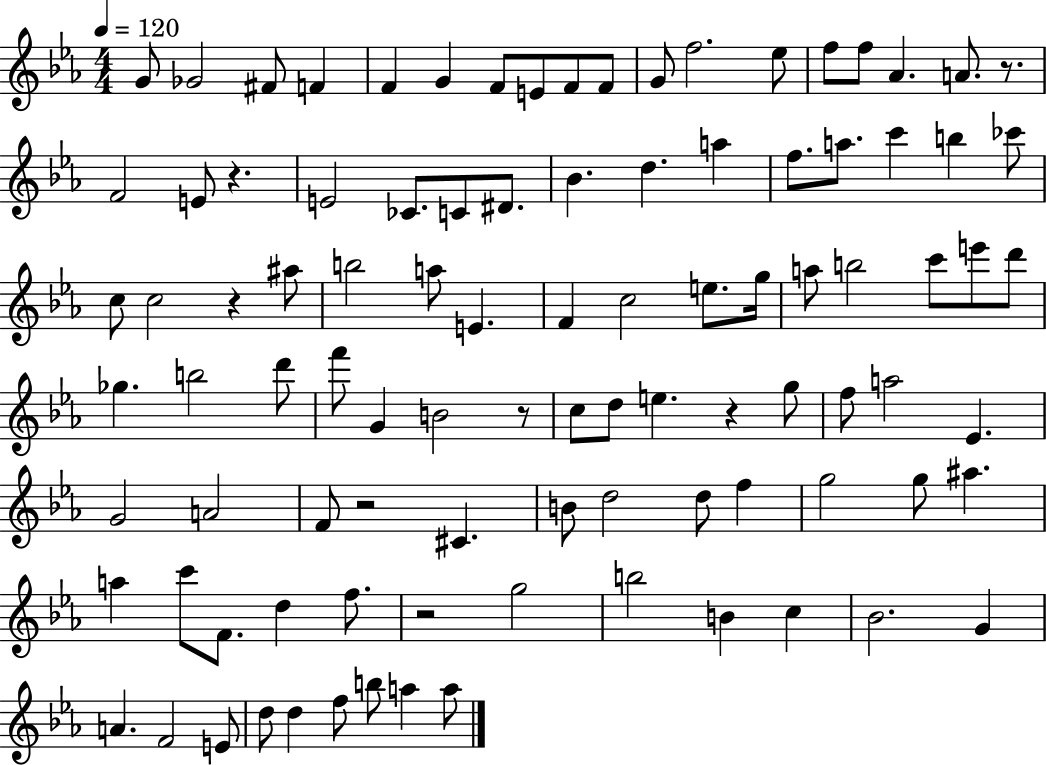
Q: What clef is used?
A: treble